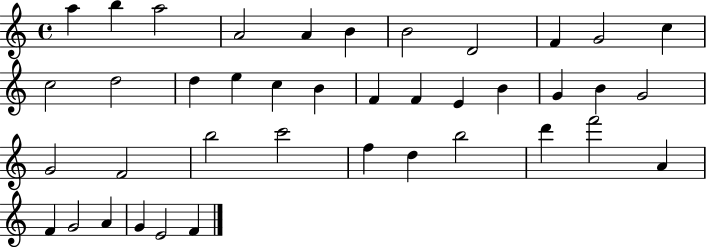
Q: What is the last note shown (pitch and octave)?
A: F4